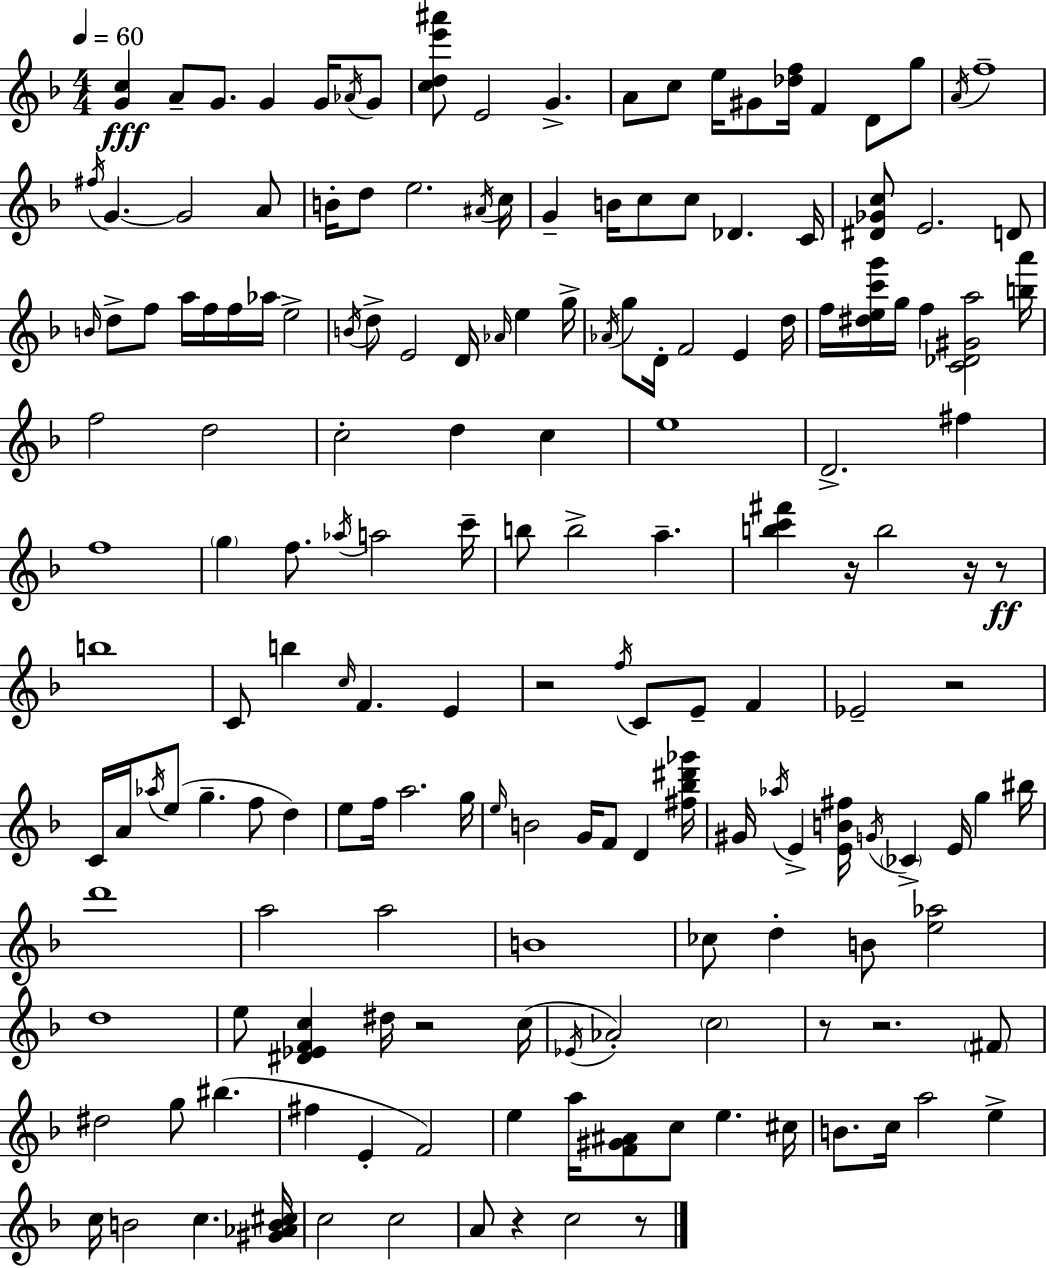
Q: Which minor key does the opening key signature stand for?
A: D minor